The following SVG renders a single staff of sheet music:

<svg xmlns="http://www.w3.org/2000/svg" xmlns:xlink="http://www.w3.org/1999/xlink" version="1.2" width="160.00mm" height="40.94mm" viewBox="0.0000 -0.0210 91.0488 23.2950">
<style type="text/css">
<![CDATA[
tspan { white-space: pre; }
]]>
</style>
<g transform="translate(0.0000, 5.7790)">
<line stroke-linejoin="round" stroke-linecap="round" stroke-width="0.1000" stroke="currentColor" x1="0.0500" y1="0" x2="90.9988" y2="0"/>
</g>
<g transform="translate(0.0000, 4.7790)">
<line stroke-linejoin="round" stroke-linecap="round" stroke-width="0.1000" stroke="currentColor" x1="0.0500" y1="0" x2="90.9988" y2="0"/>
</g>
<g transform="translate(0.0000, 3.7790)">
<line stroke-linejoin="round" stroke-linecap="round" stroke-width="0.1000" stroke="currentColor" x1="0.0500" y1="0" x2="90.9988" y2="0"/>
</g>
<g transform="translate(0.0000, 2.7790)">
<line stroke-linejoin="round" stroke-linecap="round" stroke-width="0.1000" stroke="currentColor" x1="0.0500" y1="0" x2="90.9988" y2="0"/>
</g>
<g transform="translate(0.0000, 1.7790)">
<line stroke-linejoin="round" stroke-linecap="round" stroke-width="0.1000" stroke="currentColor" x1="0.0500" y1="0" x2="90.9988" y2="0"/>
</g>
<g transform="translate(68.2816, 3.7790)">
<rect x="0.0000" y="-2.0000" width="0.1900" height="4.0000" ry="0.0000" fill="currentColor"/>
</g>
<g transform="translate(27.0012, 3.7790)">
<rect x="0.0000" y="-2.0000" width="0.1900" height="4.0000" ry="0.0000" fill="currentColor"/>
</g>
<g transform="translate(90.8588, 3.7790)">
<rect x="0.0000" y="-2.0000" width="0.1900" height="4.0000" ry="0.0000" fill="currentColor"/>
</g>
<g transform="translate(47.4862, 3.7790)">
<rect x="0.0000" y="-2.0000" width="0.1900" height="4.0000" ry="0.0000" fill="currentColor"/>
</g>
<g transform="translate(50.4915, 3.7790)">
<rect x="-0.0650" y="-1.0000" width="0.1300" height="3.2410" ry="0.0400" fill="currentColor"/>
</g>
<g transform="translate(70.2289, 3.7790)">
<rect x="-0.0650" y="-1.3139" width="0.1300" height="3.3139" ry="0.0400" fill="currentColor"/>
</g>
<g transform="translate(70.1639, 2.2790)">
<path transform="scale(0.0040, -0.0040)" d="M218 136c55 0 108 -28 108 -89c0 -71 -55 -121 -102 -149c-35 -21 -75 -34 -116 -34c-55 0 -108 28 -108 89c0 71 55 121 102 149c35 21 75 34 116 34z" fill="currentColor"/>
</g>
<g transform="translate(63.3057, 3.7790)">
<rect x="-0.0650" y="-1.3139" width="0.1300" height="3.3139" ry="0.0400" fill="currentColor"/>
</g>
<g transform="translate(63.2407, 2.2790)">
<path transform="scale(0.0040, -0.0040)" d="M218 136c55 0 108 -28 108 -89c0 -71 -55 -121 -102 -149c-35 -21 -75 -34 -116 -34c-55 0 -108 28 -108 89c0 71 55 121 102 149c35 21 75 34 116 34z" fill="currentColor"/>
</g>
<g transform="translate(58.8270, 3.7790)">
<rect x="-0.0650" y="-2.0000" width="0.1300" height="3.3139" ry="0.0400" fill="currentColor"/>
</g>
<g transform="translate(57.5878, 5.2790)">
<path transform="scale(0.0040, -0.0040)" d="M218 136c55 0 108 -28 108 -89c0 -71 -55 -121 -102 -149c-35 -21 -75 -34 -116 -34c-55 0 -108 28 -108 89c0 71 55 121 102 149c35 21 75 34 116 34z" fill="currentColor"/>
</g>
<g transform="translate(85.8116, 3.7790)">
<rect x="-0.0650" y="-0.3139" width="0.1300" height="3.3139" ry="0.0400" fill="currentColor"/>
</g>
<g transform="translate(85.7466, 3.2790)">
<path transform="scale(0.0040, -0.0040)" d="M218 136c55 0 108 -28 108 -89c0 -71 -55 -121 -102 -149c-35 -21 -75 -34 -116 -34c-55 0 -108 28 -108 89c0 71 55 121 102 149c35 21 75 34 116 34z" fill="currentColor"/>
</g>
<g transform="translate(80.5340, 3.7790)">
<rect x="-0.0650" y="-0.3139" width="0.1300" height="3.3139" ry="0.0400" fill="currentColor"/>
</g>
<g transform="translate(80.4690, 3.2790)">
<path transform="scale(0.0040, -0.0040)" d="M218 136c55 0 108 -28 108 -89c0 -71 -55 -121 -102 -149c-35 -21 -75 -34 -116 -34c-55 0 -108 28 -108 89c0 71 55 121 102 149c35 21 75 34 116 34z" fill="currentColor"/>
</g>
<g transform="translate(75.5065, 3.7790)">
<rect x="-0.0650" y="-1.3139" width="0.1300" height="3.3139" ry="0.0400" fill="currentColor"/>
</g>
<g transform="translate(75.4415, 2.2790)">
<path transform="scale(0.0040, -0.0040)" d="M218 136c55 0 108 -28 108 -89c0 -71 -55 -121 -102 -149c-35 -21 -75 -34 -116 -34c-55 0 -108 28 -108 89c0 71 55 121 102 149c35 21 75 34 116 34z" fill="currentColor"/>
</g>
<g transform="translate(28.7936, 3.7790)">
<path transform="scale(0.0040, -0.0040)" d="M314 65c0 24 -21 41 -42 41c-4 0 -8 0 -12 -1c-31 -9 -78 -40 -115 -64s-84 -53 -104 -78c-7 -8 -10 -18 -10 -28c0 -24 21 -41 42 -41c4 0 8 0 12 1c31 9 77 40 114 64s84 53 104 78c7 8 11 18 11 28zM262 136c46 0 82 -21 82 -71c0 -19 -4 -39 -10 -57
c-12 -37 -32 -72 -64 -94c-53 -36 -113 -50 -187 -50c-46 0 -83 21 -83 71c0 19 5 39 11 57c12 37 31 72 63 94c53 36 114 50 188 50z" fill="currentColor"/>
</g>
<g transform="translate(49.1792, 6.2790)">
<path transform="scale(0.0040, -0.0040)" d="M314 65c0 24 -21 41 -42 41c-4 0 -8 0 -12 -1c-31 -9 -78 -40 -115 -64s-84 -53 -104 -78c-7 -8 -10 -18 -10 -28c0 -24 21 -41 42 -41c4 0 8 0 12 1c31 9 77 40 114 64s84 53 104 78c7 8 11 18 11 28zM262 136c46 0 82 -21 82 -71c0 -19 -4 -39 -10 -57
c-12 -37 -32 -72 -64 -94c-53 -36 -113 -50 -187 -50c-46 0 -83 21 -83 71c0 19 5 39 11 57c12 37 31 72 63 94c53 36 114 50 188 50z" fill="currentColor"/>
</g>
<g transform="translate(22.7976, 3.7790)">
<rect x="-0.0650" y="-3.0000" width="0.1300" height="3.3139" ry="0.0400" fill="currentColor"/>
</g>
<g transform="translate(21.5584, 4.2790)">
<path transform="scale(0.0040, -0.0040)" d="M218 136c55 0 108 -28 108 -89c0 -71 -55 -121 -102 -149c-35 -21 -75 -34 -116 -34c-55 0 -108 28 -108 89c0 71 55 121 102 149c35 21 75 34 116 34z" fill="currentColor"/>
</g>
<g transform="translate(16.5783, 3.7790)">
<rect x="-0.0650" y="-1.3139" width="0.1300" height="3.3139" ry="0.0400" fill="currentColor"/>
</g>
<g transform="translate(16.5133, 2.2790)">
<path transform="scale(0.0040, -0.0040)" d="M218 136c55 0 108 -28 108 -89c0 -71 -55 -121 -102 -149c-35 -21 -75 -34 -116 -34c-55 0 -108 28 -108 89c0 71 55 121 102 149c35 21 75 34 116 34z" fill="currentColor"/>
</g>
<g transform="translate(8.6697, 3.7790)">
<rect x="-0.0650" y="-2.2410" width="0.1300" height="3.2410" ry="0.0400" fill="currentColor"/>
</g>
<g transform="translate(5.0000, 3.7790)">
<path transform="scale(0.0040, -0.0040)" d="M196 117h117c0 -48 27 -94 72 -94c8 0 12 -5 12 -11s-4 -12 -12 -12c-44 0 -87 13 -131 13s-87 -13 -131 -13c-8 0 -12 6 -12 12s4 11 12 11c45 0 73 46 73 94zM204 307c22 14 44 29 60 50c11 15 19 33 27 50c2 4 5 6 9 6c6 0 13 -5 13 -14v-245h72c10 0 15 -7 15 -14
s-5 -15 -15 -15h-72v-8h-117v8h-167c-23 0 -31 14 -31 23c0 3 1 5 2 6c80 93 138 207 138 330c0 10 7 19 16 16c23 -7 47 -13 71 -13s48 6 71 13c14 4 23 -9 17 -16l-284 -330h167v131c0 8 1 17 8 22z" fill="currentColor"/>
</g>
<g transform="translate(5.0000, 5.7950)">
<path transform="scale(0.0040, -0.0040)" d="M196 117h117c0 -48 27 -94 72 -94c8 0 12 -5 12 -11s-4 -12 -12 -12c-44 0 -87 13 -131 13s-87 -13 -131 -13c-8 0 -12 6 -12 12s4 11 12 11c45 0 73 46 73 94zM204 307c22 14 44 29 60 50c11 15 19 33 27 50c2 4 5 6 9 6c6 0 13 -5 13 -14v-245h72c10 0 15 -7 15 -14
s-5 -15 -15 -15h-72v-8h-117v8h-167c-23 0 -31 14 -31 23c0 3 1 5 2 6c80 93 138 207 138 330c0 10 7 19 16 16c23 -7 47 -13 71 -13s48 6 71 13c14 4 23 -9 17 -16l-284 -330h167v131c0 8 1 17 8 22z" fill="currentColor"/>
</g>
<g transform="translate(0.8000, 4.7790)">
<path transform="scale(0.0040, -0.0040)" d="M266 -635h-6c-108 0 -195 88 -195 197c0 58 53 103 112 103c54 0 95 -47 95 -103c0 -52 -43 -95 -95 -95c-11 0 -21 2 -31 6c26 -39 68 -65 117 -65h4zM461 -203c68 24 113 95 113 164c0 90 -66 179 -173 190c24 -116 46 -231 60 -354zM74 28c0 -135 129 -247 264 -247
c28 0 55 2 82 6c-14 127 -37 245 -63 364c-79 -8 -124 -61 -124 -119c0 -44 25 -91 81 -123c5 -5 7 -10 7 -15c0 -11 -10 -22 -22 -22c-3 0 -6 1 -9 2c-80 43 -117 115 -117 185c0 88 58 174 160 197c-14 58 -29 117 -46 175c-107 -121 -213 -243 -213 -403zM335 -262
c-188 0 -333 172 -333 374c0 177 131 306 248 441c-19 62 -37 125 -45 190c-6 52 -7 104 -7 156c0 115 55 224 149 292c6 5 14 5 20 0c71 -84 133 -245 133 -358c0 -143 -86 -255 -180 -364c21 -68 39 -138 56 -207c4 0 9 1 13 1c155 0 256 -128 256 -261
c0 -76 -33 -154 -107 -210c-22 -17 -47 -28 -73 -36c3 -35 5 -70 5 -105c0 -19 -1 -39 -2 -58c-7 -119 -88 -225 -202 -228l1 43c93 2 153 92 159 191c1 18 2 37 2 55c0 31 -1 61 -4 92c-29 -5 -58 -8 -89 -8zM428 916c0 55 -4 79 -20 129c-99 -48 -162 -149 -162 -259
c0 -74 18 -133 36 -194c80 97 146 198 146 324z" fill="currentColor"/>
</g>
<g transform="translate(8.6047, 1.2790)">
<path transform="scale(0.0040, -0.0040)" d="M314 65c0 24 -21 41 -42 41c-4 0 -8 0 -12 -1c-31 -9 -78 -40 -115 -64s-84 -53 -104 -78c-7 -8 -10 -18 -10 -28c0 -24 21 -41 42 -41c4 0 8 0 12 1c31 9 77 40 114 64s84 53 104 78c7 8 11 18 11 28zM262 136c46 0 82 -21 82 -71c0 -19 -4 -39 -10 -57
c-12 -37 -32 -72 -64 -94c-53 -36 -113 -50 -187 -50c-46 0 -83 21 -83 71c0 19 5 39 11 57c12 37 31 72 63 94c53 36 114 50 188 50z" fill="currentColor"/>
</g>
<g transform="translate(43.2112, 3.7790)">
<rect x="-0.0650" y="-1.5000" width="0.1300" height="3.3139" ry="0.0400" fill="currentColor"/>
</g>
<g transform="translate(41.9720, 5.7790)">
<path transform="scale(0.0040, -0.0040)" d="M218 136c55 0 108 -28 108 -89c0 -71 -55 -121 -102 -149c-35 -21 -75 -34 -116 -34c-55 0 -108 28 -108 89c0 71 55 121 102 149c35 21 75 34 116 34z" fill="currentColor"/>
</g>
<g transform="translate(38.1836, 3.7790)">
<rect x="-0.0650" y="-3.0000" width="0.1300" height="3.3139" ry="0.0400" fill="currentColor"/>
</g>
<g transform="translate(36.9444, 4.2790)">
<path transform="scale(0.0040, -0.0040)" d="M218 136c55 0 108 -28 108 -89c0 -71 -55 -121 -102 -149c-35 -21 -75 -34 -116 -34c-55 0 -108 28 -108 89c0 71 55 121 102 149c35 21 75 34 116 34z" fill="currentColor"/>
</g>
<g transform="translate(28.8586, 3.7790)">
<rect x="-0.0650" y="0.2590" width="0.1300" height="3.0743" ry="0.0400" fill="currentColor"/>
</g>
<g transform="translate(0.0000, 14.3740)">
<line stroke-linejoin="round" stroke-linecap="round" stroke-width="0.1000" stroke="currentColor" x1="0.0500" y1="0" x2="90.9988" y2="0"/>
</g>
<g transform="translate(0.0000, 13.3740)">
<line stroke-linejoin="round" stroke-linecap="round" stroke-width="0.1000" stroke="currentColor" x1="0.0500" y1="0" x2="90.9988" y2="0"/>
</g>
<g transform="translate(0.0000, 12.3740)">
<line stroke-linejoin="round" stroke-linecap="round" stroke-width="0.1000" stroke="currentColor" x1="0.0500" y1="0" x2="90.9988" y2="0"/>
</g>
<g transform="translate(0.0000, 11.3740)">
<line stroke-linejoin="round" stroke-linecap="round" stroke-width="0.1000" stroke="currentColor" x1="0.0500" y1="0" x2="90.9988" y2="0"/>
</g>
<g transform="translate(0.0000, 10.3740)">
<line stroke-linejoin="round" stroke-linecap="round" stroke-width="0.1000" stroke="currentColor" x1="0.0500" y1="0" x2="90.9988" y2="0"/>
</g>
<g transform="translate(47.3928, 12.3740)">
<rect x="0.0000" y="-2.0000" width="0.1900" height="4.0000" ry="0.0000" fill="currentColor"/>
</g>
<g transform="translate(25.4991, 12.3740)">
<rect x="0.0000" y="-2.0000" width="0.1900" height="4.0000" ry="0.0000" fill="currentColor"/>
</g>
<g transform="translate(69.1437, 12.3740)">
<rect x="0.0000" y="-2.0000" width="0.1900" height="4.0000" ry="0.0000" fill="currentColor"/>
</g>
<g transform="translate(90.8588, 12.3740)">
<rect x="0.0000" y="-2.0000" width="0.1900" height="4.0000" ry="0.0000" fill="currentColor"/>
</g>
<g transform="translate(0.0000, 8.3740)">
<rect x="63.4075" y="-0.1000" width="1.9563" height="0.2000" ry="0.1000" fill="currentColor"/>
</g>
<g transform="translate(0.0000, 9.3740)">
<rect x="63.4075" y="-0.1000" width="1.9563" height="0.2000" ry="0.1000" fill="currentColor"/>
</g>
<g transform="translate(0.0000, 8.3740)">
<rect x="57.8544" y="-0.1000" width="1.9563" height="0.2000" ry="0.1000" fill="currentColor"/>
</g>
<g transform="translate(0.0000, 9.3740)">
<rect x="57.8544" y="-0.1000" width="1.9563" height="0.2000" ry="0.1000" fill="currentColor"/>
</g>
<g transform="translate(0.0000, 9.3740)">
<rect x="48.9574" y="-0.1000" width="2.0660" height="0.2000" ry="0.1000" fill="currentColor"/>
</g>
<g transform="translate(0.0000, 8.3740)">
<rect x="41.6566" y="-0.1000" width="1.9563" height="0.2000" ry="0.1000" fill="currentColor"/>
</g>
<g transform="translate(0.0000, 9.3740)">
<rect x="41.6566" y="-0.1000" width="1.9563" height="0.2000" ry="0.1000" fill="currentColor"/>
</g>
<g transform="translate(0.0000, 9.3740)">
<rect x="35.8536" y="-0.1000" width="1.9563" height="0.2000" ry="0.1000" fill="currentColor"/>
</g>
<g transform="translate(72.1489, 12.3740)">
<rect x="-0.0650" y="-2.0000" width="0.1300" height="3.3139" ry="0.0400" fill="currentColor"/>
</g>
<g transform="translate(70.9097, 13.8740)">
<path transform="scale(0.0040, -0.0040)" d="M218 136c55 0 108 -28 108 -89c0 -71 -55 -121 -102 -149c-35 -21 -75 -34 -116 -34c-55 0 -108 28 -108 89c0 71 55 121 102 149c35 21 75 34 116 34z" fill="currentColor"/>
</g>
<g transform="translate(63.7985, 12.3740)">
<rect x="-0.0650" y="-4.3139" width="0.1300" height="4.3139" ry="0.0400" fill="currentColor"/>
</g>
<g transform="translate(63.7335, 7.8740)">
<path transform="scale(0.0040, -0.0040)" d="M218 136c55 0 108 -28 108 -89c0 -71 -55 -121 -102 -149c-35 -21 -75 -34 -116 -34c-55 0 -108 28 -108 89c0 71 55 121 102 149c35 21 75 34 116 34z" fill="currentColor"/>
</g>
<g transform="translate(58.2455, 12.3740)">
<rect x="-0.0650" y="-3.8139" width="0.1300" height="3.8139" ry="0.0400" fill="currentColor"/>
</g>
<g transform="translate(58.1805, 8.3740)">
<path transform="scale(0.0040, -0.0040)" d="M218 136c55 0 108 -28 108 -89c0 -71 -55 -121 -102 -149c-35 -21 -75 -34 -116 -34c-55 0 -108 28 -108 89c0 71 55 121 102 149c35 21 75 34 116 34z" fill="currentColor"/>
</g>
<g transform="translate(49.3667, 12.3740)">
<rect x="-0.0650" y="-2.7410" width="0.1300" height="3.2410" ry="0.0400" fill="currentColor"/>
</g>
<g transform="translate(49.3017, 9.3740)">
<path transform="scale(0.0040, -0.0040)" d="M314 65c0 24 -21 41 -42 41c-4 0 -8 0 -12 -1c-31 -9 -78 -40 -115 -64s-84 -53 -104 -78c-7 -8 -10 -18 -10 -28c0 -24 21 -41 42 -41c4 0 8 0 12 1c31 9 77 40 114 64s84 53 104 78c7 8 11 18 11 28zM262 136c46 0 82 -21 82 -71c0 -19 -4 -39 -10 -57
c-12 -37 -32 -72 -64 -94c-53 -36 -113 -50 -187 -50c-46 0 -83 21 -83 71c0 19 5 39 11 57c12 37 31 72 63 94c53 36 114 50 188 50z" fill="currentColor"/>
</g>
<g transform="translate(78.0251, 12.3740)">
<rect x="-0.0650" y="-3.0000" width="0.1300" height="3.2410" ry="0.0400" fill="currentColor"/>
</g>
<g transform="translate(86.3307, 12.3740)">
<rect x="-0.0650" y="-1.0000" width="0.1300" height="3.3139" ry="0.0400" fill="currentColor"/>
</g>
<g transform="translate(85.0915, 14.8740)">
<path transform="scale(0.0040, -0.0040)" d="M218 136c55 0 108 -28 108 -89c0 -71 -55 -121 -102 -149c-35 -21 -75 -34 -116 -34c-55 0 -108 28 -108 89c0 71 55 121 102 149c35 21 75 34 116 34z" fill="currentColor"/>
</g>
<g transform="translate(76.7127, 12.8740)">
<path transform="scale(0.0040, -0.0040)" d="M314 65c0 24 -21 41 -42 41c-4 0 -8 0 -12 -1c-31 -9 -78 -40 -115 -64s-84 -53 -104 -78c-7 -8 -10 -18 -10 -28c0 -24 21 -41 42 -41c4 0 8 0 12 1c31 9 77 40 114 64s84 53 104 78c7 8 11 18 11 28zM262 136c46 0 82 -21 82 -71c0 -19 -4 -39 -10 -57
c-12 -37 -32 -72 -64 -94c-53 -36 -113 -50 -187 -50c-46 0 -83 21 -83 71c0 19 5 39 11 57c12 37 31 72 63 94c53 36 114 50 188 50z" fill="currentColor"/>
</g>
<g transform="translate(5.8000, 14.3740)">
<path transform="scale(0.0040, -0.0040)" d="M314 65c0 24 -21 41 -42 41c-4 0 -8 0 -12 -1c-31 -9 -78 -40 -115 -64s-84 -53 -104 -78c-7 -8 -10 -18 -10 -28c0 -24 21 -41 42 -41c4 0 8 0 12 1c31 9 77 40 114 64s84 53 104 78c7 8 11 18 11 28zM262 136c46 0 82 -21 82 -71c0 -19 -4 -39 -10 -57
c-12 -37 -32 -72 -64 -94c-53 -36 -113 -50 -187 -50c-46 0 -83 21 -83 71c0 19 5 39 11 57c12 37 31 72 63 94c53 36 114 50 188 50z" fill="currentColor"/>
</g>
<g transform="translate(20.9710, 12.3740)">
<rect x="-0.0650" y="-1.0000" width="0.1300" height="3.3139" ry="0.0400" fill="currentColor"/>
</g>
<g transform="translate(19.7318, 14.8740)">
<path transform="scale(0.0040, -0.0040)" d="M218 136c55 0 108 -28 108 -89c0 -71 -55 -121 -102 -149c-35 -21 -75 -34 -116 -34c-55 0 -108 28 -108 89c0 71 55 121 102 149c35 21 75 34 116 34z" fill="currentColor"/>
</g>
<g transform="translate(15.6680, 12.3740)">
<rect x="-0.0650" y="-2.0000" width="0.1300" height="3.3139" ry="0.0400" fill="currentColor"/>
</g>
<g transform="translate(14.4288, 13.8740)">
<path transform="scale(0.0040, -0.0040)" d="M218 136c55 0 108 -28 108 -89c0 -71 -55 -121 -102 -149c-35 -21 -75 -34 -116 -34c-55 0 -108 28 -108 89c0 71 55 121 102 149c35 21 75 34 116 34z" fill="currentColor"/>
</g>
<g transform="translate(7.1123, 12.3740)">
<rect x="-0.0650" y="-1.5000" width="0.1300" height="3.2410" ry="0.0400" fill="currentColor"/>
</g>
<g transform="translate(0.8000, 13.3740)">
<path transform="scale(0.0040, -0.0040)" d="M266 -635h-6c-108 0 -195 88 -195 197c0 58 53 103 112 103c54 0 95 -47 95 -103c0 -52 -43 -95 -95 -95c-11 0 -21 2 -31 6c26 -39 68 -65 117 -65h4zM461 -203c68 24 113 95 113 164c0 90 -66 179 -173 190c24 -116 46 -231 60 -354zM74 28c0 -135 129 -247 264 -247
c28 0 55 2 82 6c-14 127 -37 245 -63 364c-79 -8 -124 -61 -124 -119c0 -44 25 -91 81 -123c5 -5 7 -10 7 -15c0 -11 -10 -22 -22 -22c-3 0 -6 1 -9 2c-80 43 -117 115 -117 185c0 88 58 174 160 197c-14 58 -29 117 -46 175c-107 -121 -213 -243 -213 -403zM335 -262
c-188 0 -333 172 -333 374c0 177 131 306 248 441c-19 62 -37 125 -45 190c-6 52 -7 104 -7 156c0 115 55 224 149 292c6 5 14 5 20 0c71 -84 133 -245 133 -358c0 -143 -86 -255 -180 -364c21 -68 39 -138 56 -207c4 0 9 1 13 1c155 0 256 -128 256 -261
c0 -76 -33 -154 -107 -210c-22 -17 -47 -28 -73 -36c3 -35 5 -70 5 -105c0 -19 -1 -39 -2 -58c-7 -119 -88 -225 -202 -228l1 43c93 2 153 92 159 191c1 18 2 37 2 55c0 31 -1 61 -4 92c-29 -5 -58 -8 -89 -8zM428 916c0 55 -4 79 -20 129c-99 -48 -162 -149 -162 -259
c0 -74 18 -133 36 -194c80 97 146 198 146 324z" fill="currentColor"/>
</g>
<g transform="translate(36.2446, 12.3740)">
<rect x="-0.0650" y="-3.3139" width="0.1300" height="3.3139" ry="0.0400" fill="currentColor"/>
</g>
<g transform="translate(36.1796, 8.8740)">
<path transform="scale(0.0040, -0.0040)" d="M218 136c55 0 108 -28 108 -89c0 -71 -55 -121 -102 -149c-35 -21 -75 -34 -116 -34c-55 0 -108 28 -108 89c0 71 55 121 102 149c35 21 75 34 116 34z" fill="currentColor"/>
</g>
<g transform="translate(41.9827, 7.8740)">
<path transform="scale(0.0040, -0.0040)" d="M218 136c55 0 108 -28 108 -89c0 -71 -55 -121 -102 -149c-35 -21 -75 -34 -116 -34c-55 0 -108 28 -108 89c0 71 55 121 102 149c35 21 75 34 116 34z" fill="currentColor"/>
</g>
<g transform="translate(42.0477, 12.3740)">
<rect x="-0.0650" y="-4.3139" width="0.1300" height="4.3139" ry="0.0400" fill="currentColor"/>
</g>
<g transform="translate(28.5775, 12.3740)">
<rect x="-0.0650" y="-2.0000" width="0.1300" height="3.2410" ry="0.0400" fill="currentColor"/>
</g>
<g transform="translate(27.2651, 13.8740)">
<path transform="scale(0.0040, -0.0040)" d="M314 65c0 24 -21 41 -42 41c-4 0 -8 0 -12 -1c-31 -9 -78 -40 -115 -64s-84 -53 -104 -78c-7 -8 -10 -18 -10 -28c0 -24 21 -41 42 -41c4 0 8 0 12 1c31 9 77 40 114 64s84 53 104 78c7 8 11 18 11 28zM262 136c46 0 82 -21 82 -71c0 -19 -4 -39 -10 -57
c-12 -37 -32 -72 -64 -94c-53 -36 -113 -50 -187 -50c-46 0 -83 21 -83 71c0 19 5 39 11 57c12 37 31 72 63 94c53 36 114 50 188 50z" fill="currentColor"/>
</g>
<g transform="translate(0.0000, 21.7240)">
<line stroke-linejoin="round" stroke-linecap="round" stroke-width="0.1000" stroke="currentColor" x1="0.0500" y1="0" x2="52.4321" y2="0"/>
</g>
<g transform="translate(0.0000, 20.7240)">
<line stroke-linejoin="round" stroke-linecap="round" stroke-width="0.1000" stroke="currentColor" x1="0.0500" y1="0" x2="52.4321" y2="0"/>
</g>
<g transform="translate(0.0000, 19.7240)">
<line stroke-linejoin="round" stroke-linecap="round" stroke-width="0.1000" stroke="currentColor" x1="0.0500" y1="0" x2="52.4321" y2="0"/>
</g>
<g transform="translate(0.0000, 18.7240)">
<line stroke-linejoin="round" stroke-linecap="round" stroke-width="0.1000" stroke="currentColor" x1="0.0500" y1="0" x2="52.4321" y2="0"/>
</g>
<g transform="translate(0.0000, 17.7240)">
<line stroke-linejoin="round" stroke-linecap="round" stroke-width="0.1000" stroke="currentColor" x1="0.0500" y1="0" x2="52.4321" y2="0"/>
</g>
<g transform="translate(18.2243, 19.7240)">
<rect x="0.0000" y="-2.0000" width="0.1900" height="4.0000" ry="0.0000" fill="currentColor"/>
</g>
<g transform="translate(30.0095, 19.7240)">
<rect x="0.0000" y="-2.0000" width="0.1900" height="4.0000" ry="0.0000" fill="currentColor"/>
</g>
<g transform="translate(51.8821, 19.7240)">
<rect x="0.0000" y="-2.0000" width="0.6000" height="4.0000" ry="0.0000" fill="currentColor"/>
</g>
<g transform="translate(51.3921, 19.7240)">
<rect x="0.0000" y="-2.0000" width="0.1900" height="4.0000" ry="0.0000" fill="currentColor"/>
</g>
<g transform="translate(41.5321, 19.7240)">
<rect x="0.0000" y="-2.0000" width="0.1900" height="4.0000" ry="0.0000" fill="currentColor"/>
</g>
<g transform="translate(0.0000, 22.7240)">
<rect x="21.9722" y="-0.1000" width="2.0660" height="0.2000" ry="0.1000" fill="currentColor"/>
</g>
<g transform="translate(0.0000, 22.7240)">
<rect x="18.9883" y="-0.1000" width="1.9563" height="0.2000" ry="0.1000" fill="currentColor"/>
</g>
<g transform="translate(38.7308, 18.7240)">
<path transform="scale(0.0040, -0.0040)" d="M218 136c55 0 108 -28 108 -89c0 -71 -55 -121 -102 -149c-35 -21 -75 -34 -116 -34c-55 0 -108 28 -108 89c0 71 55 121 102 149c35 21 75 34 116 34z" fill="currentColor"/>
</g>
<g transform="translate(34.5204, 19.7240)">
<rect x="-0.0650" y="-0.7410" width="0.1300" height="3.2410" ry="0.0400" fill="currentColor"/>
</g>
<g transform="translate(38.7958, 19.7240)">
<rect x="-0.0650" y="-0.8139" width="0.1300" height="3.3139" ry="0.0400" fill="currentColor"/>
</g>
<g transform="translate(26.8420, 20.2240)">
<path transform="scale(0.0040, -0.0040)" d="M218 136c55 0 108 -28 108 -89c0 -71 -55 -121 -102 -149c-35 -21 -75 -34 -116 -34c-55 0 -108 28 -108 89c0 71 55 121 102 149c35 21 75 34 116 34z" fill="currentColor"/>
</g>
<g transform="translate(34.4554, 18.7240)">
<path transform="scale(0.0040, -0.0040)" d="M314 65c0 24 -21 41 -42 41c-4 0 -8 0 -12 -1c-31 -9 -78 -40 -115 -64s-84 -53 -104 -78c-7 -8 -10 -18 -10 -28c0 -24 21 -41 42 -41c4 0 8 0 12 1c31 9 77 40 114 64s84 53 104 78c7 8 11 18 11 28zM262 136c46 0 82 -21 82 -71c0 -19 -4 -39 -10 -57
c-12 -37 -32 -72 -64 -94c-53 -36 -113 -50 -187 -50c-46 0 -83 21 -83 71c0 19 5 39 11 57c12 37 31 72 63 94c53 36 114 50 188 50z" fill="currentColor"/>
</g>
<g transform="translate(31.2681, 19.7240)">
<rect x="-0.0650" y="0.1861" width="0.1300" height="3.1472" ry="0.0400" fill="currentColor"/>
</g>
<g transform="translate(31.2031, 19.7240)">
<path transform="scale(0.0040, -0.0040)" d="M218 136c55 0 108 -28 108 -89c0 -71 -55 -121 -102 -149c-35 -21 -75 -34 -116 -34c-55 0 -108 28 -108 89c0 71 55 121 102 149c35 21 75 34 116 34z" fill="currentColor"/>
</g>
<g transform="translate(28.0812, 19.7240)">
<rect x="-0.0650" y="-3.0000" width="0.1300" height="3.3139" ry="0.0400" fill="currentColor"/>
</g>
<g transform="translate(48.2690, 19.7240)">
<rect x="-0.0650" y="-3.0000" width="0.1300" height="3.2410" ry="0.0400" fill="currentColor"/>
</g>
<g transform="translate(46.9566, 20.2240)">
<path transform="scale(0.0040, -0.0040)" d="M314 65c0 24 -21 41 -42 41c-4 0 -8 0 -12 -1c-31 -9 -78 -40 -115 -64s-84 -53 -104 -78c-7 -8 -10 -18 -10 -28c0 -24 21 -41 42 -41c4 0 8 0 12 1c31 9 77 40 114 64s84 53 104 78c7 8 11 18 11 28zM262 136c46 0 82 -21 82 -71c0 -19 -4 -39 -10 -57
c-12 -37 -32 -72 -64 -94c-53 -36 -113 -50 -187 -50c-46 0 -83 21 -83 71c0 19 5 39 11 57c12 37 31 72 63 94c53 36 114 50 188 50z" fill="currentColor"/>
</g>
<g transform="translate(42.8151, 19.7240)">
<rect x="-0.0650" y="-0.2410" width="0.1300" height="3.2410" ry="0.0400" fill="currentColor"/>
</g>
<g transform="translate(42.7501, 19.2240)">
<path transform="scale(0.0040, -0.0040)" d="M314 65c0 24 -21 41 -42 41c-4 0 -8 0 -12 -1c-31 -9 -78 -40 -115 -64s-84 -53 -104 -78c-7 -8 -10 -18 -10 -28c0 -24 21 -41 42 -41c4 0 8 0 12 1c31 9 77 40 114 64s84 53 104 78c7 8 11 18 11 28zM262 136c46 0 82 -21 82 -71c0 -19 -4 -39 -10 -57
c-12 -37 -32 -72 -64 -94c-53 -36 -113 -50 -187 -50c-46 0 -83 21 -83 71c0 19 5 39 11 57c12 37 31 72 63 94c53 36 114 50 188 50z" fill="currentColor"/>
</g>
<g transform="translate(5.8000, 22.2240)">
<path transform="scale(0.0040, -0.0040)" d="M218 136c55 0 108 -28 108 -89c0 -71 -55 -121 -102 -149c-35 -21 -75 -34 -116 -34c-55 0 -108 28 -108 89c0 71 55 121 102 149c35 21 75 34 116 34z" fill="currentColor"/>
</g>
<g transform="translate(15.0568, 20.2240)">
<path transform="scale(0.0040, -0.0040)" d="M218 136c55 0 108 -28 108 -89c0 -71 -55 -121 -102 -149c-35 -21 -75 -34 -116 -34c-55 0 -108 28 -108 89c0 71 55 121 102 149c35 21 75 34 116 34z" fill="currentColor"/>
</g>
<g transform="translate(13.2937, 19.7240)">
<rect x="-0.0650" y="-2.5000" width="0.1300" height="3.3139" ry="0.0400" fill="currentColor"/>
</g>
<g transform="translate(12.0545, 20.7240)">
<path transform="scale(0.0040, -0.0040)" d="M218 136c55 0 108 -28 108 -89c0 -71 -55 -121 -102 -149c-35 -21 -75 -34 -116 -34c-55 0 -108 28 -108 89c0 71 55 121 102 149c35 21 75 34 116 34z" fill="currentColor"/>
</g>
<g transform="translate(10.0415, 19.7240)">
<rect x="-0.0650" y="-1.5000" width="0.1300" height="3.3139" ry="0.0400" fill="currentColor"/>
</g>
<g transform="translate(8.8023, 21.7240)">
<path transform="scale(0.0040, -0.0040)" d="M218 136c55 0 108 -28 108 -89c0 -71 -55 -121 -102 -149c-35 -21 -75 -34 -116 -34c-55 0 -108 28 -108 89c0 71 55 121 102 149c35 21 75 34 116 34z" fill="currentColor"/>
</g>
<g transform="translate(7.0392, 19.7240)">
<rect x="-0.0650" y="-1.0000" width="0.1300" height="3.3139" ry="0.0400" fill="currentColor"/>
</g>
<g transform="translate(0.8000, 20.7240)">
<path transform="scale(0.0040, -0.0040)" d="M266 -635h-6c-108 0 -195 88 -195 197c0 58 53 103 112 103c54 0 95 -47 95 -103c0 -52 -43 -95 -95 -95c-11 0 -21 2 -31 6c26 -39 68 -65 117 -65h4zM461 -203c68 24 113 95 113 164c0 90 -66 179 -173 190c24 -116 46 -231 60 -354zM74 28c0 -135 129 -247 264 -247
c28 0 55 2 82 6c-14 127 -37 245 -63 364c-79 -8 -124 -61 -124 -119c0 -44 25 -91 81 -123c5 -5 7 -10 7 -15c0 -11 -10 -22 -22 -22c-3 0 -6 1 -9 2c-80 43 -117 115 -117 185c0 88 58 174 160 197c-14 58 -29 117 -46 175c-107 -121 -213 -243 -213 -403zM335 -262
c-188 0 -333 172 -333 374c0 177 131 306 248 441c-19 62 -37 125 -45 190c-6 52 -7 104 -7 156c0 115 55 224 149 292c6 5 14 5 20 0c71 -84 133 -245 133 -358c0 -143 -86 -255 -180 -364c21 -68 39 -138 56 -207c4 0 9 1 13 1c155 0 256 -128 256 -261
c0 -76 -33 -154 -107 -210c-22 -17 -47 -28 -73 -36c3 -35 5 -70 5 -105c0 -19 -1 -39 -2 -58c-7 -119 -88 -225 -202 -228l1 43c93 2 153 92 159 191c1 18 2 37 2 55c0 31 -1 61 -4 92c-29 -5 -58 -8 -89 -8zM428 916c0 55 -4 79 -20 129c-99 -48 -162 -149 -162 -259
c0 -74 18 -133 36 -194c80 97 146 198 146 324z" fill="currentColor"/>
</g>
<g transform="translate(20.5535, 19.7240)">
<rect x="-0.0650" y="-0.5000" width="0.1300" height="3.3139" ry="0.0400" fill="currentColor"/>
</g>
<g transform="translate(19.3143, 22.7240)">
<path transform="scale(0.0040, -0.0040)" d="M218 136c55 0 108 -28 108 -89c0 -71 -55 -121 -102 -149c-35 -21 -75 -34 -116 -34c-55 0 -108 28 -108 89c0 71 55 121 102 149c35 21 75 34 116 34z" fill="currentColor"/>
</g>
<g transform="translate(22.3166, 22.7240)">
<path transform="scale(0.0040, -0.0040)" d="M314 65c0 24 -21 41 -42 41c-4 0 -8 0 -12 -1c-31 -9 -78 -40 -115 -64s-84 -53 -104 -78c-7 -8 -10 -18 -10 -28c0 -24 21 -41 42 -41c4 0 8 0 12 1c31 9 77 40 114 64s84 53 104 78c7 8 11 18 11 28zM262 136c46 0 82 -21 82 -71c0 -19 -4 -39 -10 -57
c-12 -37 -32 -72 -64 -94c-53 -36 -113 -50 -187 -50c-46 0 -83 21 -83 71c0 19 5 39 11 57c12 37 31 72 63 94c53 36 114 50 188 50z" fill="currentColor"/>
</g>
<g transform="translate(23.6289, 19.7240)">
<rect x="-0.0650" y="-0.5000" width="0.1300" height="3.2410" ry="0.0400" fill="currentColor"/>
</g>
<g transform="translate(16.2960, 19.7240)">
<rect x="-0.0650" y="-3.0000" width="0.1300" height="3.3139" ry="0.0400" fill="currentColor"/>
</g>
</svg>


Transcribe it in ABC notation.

X:1
T:
M:4/4
L:1/8
K:C
g4 e2 A2 | B4 A2 E2 | D4 F2 e2 | e2 e2 c2 c2 |
E4 F2 D2 | F4 b2 d'2 | a4 c'2 d'2 | F2 A4 D2 |
D2 E2 G2 A2 | C2 C4 A2 | B2 d4 d2 | c4 A4 |]